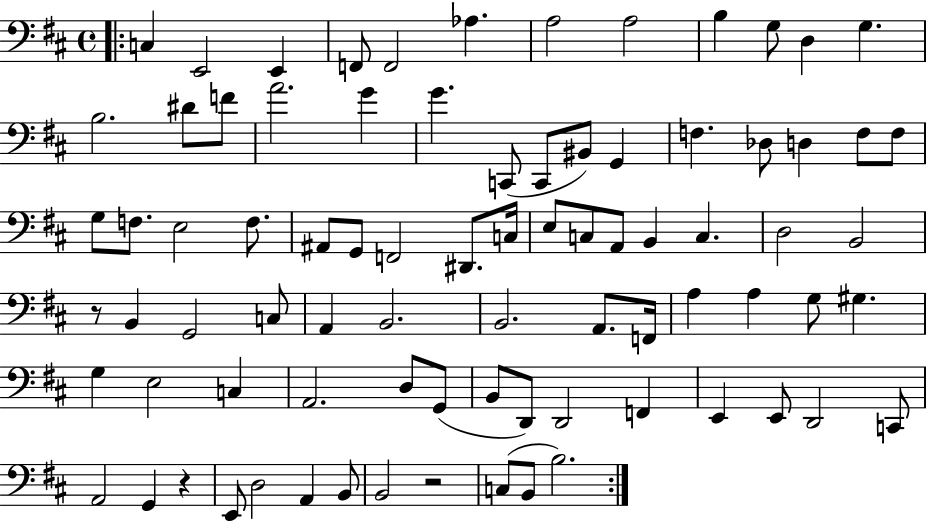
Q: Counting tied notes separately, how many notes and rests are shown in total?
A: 82